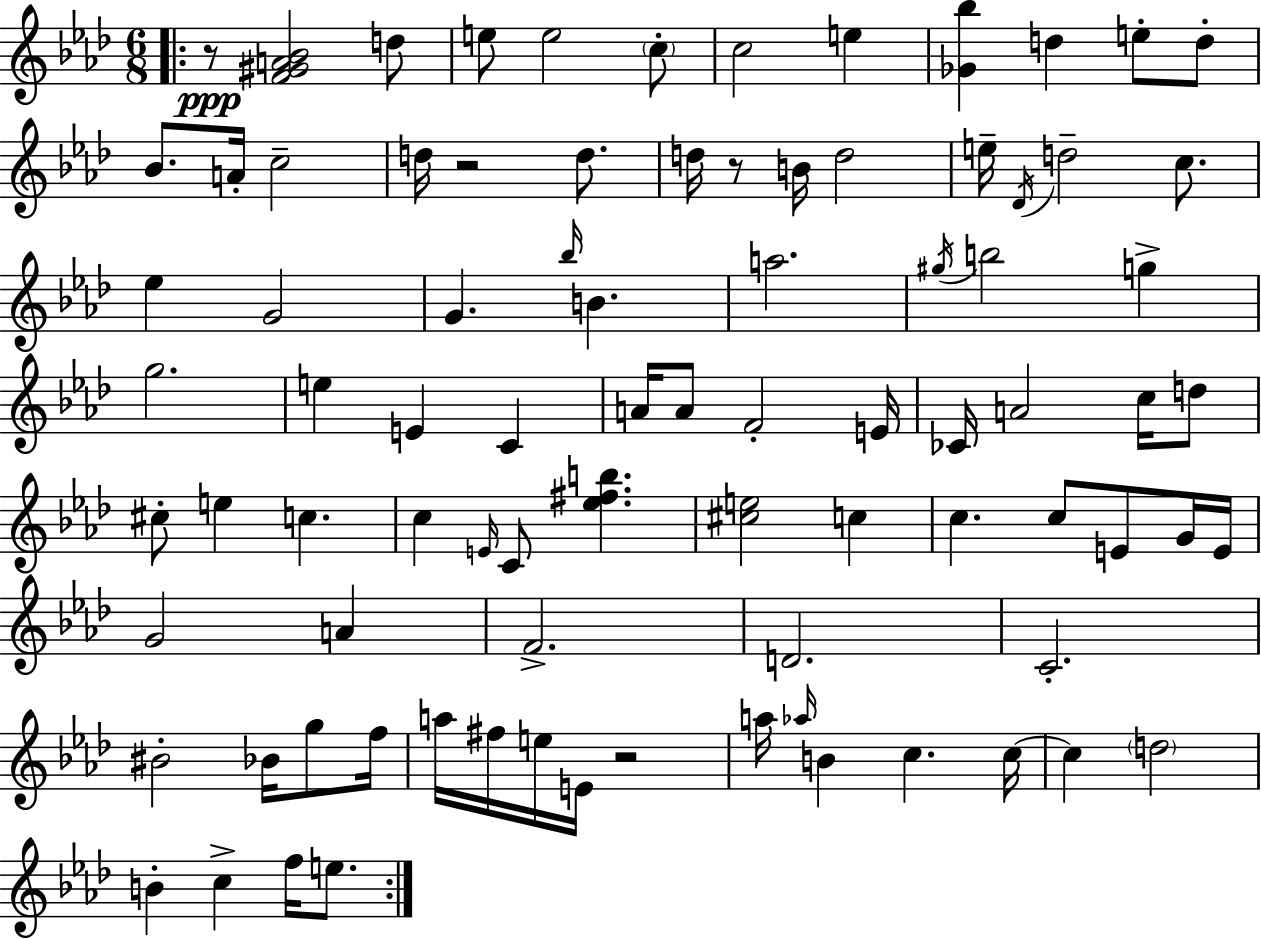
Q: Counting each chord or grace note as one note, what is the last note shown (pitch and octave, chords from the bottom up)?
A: E5